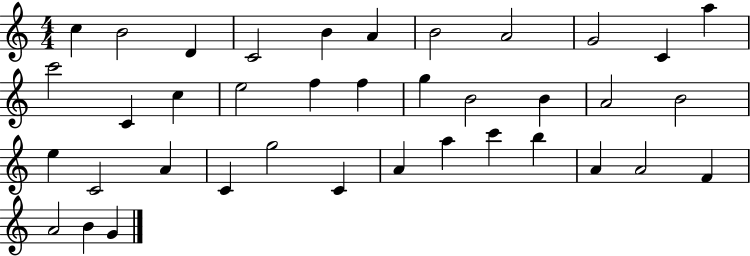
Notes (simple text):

C5/q B4/h D4/q C4/h B4/q A4/q B4/h A4/h G4/h C4/q A5/q C6/h C4/q C5/q E5/h F5/q F5/q G5/q B4/h B4/q A4/h B4/h E5/q C4/h A4/q C4/q G5/h C4/q A4/q A5/q C6/q B5/q A4/q A4/h F4/q A4/h B4/q G4/q